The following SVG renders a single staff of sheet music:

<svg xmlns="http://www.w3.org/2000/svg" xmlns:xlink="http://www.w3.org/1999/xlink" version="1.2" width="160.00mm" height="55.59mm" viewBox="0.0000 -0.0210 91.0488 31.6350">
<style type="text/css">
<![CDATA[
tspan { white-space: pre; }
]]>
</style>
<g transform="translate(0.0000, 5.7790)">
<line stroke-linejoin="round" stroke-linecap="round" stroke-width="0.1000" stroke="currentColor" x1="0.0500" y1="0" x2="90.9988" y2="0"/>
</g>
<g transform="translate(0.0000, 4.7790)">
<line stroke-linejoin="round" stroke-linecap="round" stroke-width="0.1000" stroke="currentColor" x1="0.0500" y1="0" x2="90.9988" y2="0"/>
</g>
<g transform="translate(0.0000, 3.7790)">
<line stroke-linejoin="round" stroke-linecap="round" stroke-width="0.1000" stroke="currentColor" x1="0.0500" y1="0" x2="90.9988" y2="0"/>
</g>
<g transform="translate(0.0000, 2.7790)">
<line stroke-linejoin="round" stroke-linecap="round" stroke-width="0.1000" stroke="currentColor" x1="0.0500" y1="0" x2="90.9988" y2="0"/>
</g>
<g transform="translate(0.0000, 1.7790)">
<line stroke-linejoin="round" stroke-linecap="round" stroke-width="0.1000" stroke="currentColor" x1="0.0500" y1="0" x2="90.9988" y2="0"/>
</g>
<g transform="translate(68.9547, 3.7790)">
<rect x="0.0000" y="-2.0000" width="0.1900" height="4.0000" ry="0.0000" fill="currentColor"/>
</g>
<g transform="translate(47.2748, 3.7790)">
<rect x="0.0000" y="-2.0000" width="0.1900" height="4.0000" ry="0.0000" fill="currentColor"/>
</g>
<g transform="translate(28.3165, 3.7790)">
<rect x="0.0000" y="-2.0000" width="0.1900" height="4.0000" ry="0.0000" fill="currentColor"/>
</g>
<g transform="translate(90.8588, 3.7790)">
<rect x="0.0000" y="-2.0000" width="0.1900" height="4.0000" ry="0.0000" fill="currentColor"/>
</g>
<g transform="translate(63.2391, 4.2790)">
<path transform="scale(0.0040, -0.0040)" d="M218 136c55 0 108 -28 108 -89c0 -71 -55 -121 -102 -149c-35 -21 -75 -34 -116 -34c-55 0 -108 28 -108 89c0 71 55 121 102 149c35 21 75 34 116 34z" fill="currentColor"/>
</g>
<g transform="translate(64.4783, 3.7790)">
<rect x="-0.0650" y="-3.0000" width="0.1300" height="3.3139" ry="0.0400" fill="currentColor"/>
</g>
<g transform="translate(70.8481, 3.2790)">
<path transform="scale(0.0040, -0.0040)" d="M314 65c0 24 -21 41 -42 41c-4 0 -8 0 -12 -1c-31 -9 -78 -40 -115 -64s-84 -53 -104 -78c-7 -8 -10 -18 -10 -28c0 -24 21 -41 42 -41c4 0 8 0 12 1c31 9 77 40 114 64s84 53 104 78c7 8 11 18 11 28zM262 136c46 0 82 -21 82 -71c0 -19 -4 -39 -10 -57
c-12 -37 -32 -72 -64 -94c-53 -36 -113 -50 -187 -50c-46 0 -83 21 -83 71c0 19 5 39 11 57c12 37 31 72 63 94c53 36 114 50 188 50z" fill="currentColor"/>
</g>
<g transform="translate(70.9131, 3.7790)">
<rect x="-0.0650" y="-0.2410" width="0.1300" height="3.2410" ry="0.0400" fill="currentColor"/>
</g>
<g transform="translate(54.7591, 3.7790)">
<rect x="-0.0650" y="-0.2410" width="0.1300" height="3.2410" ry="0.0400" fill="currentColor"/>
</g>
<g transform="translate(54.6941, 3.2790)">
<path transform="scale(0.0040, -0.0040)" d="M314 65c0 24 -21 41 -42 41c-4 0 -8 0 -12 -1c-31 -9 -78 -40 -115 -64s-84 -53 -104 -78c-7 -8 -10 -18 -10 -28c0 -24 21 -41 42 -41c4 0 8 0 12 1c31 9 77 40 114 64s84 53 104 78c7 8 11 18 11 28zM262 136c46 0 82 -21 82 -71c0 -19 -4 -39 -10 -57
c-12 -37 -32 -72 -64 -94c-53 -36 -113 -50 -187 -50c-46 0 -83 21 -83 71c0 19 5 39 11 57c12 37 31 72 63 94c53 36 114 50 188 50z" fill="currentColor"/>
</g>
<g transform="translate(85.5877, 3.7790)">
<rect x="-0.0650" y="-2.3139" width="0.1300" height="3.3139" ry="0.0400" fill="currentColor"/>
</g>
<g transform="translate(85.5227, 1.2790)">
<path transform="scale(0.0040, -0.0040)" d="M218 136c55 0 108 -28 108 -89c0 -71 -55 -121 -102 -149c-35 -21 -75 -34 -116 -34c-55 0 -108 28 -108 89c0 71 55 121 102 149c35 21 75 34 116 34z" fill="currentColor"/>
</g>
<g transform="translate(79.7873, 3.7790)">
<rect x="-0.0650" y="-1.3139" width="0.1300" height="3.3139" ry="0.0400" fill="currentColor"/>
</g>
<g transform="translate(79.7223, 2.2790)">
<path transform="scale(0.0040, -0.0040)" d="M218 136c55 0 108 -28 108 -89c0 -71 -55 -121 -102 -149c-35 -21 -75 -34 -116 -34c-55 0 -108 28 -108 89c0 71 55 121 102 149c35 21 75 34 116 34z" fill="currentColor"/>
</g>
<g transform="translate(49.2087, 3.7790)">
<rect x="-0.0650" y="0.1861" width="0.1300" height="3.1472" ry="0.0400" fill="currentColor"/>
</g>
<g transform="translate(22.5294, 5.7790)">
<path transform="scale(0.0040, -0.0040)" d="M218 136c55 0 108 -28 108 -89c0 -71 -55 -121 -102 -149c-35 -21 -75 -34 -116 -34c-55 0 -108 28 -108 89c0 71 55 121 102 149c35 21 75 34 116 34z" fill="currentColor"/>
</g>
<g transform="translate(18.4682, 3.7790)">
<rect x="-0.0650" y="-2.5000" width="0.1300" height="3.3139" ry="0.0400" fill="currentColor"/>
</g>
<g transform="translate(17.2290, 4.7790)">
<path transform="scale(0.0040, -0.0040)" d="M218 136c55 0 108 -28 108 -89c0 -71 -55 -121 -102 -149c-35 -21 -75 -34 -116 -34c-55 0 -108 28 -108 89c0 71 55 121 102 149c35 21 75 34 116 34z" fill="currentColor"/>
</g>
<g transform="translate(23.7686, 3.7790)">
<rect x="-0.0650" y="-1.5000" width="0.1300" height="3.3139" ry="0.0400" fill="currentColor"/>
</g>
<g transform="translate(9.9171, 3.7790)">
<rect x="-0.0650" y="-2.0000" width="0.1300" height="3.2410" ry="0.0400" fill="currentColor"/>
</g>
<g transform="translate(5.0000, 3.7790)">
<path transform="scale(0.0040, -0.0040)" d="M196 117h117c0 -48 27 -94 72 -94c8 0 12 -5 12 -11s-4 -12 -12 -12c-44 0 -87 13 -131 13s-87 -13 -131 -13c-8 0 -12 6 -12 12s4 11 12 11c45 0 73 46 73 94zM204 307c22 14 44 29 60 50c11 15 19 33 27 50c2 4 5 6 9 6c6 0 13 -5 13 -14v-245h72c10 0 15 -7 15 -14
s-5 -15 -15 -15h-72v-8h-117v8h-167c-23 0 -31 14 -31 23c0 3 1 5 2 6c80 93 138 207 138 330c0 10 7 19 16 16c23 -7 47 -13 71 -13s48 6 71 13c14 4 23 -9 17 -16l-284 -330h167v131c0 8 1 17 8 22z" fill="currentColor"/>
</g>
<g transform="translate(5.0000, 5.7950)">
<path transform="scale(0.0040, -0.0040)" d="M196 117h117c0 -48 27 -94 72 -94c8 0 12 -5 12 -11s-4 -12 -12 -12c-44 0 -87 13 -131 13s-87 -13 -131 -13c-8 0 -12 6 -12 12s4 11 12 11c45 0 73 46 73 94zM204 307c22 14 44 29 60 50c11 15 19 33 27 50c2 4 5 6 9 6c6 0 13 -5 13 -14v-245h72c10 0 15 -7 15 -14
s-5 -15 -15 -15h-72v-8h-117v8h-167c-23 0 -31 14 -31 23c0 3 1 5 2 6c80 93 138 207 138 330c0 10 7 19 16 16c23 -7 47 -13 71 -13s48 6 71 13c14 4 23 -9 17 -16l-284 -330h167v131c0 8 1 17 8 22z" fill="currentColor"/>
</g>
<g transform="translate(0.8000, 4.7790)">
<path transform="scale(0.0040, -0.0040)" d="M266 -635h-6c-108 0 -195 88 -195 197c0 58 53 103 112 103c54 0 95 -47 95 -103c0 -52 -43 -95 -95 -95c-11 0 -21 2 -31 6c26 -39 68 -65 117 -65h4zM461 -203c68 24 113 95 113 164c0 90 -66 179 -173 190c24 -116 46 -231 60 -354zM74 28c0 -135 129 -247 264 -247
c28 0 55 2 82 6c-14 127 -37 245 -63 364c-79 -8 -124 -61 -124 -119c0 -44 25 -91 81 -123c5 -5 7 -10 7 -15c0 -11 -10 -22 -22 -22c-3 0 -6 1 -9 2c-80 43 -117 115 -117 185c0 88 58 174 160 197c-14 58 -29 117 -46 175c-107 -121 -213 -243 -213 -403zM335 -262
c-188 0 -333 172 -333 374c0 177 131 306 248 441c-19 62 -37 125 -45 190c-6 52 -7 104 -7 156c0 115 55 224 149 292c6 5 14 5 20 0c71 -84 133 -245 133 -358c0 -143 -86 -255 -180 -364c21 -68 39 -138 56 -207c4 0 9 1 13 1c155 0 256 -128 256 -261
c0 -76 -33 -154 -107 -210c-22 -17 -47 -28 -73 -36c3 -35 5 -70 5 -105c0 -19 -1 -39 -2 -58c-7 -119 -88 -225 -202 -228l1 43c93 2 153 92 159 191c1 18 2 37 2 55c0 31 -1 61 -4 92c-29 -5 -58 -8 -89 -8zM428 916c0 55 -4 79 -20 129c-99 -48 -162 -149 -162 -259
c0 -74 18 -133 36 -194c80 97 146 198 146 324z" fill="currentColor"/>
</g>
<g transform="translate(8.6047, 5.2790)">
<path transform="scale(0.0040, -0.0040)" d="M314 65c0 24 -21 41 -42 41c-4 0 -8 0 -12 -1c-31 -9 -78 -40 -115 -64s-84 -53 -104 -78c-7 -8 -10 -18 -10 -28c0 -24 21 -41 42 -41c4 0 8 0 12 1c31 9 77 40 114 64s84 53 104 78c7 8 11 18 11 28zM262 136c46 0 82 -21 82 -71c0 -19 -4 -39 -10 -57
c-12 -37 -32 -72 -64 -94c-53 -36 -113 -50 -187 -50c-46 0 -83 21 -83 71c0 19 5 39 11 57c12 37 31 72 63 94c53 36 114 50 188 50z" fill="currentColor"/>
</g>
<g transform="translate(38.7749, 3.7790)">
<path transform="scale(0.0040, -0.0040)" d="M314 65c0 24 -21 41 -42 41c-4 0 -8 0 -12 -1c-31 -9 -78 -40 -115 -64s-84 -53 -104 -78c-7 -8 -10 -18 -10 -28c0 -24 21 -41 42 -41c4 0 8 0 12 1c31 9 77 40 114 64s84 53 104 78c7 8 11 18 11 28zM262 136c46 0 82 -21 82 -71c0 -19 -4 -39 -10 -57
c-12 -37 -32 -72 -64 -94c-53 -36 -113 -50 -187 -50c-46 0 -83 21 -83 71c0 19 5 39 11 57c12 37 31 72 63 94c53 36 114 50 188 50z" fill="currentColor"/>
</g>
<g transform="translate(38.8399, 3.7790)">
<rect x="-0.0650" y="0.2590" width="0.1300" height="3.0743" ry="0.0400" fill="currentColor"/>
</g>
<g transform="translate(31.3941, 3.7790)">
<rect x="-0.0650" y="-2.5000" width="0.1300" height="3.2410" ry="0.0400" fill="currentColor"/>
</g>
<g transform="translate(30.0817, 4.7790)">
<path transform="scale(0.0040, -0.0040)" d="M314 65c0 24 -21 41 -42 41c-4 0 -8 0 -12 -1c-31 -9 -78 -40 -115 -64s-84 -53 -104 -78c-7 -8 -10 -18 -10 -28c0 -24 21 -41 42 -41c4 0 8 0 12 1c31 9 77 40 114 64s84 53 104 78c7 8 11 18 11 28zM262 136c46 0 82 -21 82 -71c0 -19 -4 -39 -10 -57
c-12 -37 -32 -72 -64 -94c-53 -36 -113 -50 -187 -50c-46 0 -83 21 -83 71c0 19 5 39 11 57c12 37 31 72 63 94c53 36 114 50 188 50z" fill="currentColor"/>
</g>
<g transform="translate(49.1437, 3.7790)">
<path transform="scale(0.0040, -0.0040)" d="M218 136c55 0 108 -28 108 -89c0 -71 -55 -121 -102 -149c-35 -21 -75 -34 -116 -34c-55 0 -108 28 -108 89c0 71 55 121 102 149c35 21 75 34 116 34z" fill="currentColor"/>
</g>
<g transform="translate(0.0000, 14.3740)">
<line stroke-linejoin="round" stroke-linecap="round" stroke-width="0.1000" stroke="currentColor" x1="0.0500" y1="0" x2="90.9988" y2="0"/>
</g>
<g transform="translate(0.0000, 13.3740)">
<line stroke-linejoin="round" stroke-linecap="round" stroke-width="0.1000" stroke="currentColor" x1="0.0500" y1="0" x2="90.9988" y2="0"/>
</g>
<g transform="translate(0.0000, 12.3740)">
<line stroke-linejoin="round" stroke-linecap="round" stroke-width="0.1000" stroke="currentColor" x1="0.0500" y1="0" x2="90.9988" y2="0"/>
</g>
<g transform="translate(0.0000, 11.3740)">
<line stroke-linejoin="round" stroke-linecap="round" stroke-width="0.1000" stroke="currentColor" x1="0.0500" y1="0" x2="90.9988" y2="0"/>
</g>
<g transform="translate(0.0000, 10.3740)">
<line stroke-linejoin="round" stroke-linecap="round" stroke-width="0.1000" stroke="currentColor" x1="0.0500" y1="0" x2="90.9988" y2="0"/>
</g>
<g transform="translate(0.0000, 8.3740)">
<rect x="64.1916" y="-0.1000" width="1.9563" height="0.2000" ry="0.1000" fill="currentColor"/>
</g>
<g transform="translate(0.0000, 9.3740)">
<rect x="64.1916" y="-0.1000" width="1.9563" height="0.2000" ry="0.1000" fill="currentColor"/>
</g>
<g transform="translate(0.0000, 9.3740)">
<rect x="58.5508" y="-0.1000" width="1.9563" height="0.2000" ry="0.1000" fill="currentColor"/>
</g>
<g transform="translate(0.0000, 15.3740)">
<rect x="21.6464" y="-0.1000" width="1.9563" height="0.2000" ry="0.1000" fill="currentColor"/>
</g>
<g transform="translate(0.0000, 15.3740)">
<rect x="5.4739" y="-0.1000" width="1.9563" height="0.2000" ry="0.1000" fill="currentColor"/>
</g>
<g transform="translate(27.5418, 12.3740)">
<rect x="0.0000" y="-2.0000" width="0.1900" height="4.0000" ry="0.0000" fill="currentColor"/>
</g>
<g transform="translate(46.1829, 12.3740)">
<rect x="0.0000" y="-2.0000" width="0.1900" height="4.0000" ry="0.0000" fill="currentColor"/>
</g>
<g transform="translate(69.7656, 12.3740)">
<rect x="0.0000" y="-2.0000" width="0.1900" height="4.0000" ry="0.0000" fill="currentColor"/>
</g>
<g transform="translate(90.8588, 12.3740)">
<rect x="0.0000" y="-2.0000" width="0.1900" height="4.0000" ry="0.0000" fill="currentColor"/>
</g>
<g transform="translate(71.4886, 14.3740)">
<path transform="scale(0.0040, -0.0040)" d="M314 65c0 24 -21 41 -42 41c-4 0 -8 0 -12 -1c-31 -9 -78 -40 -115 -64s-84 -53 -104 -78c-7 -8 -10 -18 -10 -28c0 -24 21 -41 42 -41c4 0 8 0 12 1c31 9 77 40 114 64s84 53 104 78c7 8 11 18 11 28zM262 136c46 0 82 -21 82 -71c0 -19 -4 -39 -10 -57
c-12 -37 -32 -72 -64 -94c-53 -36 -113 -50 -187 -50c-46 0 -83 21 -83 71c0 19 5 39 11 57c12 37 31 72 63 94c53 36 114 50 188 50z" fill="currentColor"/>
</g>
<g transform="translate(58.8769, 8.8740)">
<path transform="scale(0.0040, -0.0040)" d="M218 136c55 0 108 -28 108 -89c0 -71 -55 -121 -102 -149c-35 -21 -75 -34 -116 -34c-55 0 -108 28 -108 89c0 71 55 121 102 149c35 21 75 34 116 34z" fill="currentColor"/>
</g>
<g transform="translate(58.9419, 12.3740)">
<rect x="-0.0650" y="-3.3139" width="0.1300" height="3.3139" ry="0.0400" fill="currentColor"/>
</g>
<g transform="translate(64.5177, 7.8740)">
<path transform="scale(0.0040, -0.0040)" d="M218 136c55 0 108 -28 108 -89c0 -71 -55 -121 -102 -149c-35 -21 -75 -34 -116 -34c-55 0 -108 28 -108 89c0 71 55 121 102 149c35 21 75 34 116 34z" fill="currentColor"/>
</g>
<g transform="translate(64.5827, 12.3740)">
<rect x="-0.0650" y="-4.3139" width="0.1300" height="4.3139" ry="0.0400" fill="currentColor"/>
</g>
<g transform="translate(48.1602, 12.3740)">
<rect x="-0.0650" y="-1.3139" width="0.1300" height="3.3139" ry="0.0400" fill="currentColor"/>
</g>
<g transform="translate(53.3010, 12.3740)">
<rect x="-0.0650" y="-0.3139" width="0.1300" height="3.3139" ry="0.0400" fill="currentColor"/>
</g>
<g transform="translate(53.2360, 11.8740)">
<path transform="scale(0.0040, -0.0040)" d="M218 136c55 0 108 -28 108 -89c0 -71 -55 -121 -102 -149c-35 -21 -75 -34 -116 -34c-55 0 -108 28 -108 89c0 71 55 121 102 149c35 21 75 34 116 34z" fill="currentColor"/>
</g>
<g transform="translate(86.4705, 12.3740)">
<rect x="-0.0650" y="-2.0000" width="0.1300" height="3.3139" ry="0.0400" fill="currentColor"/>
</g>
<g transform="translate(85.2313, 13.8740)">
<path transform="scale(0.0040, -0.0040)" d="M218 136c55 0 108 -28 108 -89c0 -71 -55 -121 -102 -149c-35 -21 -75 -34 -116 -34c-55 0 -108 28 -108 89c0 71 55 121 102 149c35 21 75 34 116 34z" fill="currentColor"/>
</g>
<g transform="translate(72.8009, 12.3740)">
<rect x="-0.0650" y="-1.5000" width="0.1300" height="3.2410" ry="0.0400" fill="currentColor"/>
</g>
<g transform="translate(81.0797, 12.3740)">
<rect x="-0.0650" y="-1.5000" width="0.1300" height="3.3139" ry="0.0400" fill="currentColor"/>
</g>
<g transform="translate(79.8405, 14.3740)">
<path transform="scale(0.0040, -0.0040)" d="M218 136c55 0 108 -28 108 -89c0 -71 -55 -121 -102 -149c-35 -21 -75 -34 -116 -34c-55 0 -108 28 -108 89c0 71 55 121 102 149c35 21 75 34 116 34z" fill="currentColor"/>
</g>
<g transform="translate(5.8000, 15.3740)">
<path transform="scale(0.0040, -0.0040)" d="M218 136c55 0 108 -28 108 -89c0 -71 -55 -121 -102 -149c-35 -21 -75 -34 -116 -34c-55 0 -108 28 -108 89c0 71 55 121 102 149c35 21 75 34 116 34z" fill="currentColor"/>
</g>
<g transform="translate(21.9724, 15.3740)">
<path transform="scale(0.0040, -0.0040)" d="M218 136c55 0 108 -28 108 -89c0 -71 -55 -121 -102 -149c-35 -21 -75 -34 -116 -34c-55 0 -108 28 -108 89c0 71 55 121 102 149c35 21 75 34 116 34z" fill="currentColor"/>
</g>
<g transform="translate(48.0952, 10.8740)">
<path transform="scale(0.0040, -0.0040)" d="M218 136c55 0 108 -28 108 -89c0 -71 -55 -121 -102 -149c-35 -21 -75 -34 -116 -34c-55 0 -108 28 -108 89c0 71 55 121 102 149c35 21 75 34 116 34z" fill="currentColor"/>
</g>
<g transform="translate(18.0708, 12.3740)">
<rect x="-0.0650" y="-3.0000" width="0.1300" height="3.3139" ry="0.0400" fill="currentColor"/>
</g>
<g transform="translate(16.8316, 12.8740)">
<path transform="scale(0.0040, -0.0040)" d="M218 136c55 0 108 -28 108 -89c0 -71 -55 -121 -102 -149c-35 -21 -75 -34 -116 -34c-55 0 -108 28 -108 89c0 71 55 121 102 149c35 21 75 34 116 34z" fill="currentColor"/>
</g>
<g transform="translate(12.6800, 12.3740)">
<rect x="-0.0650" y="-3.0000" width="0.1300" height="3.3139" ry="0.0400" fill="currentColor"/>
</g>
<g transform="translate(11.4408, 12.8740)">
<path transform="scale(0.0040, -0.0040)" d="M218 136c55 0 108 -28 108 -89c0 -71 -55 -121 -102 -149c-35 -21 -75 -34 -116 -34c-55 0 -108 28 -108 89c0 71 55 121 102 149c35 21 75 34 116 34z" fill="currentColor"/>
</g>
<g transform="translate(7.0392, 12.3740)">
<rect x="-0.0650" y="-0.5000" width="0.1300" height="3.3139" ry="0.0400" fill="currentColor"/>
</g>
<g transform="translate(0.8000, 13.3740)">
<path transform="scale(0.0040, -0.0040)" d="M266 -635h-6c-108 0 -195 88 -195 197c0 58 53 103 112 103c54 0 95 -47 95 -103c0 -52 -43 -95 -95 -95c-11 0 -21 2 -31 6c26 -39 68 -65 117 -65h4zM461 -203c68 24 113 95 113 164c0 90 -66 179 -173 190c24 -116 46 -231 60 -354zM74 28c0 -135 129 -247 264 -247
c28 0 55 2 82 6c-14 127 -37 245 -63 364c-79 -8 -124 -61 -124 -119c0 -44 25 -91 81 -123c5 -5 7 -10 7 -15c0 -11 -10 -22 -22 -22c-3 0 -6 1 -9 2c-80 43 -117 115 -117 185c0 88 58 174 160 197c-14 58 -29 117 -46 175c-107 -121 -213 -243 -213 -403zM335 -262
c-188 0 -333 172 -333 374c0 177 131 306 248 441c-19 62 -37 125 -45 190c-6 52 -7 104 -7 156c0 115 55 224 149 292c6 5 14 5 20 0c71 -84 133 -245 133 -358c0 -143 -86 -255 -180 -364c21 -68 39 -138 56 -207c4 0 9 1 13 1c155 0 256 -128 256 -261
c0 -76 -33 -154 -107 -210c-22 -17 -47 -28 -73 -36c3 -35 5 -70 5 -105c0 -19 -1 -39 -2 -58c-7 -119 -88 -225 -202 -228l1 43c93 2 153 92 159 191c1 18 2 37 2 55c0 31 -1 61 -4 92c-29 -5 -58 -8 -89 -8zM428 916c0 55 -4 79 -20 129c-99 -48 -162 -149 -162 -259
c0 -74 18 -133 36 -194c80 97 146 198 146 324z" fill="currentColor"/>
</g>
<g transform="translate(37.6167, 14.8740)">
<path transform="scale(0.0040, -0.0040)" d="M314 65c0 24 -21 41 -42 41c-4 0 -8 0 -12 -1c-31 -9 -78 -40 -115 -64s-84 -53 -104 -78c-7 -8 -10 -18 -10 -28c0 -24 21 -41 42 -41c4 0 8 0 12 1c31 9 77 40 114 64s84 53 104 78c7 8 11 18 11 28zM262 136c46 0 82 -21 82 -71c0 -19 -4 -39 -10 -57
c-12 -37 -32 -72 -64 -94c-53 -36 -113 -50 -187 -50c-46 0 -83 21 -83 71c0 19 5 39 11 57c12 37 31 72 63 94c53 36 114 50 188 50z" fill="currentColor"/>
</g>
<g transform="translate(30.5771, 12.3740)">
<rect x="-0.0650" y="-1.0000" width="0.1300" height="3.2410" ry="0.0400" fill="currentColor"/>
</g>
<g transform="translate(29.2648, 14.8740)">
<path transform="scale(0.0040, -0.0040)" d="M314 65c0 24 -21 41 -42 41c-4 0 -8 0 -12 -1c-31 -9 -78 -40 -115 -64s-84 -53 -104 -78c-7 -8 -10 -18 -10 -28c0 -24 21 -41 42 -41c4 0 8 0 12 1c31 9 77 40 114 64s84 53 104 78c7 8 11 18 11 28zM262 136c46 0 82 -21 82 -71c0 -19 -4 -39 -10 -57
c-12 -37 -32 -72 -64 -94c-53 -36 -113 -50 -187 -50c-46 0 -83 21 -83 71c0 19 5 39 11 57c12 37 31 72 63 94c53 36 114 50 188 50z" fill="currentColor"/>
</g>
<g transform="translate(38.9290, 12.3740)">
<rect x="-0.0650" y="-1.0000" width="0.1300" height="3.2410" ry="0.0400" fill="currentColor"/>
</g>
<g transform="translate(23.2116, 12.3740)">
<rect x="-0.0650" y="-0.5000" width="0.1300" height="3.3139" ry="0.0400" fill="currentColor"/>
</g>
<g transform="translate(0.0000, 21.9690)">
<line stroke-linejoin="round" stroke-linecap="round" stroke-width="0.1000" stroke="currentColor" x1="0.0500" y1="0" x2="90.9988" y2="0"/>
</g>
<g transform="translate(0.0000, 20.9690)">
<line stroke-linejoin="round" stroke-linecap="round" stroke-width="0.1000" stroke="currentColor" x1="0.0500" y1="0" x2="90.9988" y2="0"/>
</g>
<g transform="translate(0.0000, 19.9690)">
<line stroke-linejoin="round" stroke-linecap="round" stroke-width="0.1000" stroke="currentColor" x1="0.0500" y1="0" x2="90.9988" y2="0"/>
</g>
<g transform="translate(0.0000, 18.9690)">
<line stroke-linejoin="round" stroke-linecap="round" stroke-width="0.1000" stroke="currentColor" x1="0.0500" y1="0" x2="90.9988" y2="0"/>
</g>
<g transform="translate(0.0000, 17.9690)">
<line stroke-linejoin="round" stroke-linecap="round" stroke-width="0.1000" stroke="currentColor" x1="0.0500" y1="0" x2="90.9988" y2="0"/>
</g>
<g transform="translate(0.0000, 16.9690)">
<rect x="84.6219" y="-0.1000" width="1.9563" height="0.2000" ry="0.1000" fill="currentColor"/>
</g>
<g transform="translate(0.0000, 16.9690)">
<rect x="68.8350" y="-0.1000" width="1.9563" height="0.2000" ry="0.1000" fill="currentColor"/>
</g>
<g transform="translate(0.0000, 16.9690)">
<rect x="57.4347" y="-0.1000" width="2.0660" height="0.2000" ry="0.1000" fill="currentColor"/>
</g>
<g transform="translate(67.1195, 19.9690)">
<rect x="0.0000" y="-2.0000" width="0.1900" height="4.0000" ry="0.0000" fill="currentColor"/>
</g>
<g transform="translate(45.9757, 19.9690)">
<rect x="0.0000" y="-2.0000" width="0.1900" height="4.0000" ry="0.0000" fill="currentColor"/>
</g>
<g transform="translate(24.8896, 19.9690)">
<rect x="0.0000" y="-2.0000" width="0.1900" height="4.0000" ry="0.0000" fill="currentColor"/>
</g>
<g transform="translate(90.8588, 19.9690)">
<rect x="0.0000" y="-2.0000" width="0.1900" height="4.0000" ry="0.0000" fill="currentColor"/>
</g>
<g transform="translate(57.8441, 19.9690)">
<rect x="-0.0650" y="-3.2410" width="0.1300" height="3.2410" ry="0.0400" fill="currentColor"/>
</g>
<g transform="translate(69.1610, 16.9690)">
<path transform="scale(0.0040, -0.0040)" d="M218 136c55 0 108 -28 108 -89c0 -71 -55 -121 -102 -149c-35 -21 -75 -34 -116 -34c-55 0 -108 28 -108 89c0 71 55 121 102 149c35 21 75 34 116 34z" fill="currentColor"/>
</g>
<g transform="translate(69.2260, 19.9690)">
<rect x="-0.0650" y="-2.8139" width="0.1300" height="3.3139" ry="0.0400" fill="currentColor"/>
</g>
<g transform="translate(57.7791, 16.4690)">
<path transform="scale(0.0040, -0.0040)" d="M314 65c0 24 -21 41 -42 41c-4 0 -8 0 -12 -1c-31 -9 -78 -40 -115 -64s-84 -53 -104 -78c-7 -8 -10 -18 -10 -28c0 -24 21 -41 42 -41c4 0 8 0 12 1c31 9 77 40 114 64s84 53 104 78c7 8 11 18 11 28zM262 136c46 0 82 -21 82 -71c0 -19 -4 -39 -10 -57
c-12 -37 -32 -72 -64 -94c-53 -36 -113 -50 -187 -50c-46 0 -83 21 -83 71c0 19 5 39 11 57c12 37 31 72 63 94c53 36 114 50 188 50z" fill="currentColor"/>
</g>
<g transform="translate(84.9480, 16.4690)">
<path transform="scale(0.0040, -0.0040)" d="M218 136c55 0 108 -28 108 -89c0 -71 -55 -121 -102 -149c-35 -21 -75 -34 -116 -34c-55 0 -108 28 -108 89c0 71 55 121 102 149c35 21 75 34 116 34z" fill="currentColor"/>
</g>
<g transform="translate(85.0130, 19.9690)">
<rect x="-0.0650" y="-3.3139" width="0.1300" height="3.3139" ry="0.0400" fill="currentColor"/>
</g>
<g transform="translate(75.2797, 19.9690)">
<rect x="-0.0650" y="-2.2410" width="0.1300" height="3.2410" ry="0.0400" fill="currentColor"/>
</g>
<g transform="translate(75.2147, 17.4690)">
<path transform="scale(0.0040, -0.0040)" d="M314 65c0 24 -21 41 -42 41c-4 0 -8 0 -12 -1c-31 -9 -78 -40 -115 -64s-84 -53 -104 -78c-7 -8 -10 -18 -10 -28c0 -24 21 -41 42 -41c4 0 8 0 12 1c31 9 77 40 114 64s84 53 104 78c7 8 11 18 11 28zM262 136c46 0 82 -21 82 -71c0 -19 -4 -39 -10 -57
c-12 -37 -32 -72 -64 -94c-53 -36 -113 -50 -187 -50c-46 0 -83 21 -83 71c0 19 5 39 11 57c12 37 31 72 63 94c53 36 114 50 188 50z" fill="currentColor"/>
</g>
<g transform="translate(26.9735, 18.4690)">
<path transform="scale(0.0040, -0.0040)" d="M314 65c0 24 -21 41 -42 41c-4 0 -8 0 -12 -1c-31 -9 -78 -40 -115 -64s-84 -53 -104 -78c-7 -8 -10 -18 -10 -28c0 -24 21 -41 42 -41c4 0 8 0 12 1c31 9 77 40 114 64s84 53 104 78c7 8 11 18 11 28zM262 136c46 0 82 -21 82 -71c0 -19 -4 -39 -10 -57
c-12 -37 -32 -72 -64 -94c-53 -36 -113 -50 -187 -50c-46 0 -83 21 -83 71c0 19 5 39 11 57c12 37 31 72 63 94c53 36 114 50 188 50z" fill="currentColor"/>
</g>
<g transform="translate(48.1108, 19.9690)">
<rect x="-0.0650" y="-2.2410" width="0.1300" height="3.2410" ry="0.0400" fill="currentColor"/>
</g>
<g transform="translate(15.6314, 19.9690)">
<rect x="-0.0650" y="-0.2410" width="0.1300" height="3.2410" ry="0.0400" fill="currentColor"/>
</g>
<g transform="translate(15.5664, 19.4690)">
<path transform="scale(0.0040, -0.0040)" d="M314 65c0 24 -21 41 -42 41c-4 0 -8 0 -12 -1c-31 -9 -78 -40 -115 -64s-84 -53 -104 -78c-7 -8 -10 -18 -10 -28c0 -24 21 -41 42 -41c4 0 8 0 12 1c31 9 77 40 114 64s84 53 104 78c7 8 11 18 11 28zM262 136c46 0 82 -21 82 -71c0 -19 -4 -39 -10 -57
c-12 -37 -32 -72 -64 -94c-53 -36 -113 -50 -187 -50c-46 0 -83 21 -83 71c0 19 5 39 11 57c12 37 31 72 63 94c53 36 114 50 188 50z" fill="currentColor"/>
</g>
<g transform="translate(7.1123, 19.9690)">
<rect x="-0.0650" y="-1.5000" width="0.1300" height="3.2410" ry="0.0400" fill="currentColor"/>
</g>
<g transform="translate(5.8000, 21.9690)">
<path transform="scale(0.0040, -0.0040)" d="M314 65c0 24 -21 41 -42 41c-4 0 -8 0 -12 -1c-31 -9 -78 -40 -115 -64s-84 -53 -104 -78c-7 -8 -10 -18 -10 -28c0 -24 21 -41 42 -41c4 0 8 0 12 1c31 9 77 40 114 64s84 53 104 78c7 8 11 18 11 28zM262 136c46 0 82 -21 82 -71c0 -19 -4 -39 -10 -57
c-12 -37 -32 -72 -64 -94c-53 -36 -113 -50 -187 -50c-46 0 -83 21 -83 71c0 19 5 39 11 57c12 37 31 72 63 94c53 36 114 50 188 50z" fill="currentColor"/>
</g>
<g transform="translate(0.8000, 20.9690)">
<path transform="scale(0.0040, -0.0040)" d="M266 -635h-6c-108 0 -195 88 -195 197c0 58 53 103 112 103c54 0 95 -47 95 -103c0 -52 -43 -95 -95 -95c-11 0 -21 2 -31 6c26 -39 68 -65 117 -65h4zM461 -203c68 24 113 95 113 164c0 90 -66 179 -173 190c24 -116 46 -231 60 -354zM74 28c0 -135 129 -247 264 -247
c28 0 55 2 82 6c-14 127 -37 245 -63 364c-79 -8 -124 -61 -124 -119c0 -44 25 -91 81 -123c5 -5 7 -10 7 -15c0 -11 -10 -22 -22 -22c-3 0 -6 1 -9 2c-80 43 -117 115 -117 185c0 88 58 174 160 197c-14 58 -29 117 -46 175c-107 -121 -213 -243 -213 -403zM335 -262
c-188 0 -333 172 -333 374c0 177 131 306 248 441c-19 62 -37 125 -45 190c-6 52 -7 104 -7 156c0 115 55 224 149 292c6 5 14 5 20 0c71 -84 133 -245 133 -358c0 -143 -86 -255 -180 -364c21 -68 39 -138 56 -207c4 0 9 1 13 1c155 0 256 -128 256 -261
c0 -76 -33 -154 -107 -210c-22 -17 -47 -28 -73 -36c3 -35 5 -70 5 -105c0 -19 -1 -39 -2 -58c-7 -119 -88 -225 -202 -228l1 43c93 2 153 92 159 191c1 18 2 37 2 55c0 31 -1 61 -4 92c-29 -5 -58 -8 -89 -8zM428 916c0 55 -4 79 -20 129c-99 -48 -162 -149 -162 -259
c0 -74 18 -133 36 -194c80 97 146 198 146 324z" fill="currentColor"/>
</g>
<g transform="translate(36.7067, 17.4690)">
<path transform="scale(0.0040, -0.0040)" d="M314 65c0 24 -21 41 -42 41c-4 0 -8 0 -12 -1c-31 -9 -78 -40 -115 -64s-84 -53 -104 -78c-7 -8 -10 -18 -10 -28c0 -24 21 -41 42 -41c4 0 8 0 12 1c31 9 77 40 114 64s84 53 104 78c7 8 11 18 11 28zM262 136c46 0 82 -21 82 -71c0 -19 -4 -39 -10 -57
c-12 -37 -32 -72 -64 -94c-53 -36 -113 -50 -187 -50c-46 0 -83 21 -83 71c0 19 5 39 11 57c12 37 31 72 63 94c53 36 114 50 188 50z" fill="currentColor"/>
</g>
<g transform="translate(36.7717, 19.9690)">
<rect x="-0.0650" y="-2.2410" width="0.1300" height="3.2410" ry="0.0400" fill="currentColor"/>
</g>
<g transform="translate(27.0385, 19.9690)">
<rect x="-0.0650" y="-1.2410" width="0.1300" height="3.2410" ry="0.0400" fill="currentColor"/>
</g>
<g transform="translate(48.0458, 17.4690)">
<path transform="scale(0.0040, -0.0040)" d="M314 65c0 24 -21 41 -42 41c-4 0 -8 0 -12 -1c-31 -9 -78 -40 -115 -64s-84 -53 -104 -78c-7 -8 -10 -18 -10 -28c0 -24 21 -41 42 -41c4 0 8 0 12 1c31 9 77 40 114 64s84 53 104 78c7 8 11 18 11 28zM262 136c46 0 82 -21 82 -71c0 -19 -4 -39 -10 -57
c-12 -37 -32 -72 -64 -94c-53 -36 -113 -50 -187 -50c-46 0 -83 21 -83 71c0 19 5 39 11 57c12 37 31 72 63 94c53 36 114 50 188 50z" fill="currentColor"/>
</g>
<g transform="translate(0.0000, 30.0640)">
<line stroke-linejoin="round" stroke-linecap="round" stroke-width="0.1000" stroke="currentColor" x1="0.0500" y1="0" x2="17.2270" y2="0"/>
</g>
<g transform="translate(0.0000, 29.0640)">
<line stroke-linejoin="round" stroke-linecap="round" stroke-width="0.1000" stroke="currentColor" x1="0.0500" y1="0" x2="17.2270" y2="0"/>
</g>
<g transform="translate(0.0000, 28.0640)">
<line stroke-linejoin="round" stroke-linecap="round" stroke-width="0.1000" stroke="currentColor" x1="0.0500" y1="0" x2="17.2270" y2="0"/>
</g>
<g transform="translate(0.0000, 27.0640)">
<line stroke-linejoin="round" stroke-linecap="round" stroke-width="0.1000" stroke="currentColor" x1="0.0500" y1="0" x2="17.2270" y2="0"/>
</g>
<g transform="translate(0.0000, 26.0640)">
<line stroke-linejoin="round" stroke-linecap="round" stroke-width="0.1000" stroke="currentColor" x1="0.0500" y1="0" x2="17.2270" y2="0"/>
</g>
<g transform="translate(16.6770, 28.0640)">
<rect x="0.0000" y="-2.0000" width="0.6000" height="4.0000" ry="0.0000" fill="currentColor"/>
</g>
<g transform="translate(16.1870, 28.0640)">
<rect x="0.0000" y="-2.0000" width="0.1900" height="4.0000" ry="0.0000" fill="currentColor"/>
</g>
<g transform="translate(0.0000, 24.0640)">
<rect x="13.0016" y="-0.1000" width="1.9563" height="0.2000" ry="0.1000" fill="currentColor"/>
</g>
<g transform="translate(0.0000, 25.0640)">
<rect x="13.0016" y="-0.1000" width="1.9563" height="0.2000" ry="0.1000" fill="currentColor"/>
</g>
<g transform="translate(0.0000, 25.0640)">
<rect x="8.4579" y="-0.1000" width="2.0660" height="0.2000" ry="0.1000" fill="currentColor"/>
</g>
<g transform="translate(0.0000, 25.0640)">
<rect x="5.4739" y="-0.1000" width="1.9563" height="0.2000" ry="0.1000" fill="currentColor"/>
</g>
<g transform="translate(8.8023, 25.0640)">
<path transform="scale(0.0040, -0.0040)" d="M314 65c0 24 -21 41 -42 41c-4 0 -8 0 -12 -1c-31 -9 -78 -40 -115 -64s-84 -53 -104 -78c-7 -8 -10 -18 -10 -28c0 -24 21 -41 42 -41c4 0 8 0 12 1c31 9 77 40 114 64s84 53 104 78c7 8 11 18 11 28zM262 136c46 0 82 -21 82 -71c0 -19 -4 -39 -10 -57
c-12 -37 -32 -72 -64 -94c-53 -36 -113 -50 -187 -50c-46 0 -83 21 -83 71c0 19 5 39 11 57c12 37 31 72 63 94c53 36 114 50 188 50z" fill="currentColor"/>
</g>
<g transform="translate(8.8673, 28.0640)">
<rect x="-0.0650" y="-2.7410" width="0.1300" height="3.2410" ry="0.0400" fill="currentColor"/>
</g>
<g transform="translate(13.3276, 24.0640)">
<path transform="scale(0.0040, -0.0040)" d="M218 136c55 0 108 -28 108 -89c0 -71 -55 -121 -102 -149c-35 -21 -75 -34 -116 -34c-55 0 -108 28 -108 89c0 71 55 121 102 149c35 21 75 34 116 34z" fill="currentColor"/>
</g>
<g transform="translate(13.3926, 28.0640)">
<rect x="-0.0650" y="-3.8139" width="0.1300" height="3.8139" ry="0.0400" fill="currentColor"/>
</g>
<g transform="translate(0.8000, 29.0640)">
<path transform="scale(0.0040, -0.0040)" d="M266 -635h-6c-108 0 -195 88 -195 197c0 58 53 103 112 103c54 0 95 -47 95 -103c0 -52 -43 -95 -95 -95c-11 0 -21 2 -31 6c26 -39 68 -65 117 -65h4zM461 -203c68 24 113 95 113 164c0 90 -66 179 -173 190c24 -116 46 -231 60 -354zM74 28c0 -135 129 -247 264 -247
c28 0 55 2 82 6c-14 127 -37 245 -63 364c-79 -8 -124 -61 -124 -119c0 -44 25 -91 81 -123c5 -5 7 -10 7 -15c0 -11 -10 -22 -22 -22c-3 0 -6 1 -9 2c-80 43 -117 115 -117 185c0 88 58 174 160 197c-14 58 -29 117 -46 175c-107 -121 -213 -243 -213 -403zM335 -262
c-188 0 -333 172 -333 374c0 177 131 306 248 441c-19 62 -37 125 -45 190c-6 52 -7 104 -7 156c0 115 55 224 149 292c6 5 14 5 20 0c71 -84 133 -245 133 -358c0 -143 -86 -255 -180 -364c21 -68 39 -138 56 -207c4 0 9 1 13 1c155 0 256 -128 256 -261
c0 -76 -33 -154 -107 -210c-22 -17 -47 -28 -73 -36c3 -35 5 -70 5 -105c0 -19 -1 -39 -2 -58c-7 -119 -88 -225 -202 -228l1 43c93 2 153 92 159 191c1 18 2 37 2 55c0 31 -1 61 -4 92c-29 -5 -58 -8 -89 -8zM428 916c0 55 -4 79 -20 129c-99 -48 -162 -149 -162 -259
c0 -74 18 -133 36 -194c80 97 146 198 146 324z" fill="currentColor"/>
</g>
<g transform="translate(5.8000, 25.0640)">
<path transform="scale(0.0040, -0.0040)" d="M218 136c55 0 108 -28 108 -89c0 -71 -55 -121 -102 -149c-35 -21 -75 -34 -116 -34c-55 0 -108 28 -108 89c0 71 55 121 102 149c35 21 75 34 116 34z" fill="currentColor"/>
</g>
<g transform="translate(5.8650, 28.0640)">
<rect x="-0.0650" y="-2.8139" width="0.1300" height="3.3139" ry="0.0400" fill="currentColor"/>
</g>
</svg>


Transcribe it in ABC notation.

X:1
T:
M:4/4
L:1/8
K:C
F4 G2 E2 | G4 B4 | B2 c4 A2 | c4 e2 g2 |
C2 A2 A2 C2 | D4 D4 | e2 c2 b2 d'2 | E4 E2 F2 |
E4 c4 | e4 g4 | g4 b4 | a2 g4 b2 |
a2 a4 c'2 |]